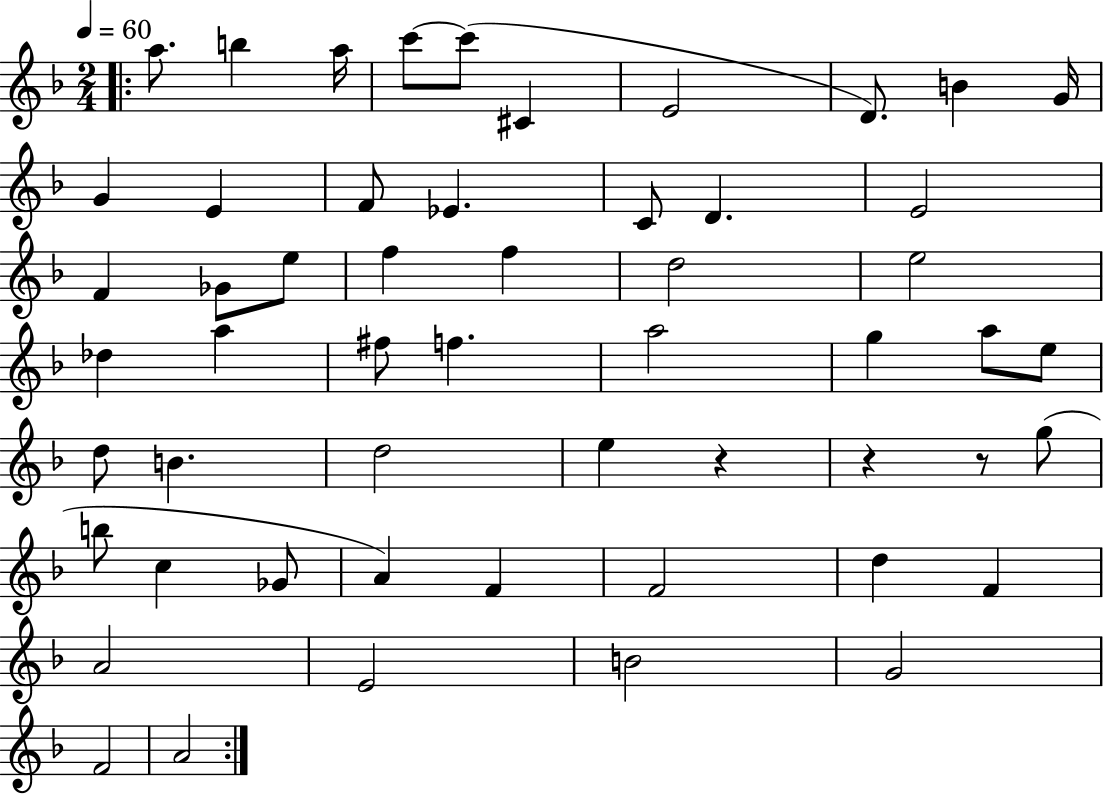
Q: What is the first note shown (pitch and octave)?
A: A5